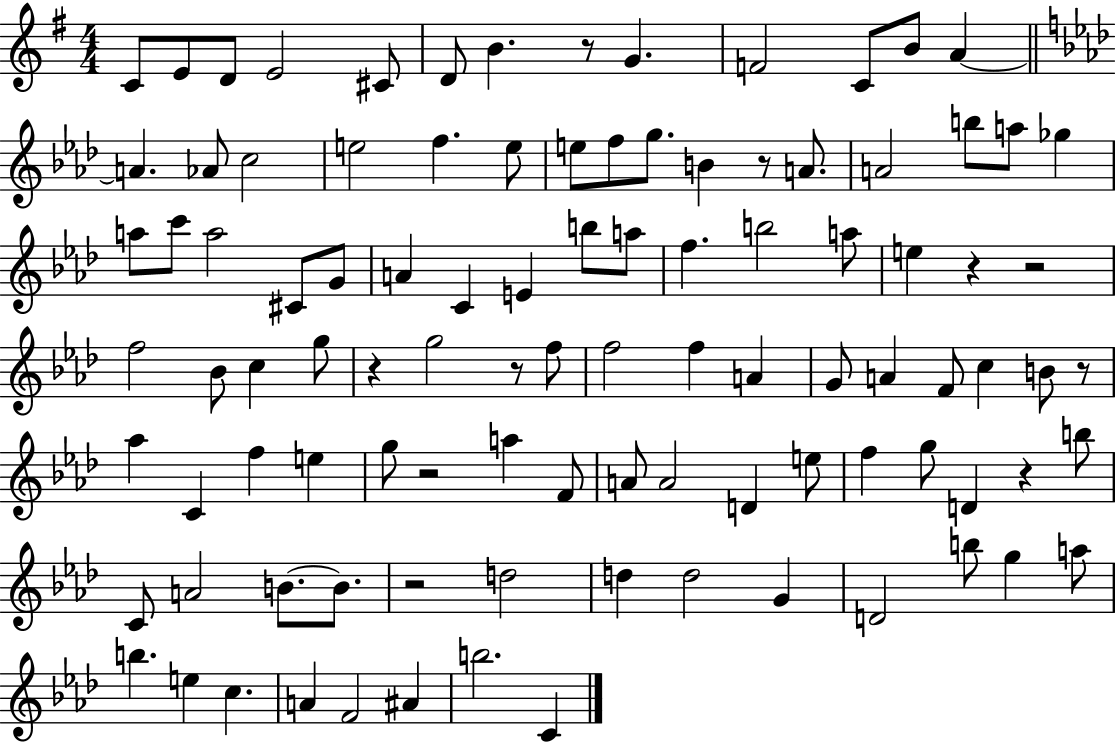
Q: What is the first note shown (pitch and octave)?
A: C4